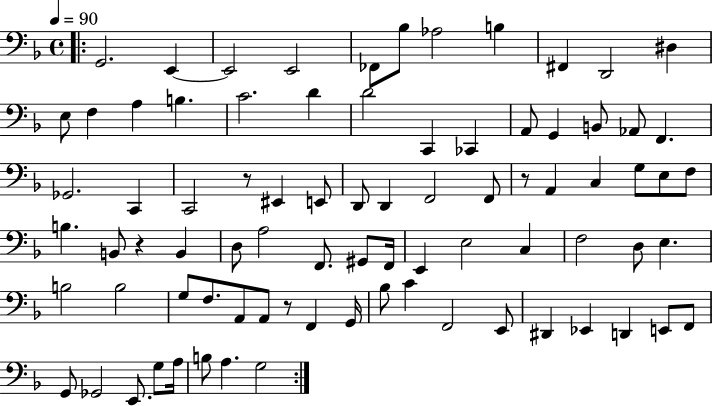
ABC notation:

X:1
T:
M:C
L:1/8
Q:1/4=90
K:F clef=bass
|: G,,6 E,,2- | E,,4 E,,4 | _F,, B, _A,4 =B,2 | ^F,,2 D,,4 ^D,2 |
E, F,2 A,2 =B,3 | C6 D2 | D4 C,,2 _C,,2 | A,, G,,2 =B,, _A,, F,,3 |
_G,,6 C,,2 | C,,4 z ^E,,2 =E,, | D,, D,,2 F,,4 F,, | z A,,2 C,2 G, E, F, |
=B,3 =B,, z2 =B,,2 | D, A,4 F,,3/2 ^G,, F,,/2 | E,,2 E,4 C,2 | F,4 D, E,3 |
=B,4 =B,4 | G, F,3/2 A,, A,, z F,,2 G,,/2 | B, C2 F,,4 E,, | ^D,,2 _E,,2 =D,,2 =E,, F,, |
G,, _G,,4 E,,3/2 =G, A,/2 | =B, A,3 G,4 :|